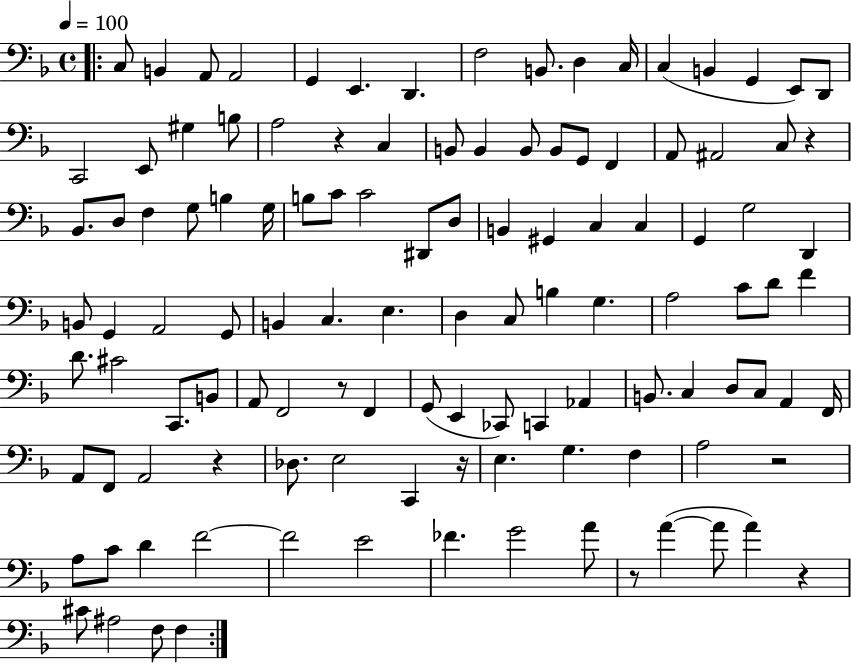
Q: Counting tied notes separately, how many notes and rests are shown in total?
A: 116